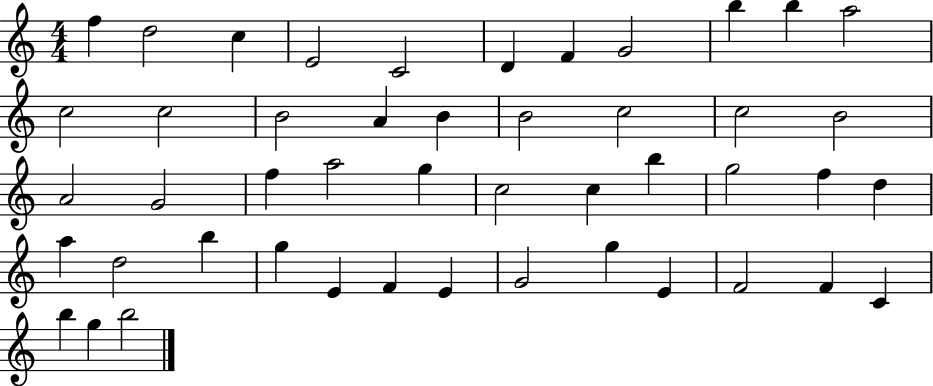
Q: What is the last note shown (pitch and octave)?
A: B5